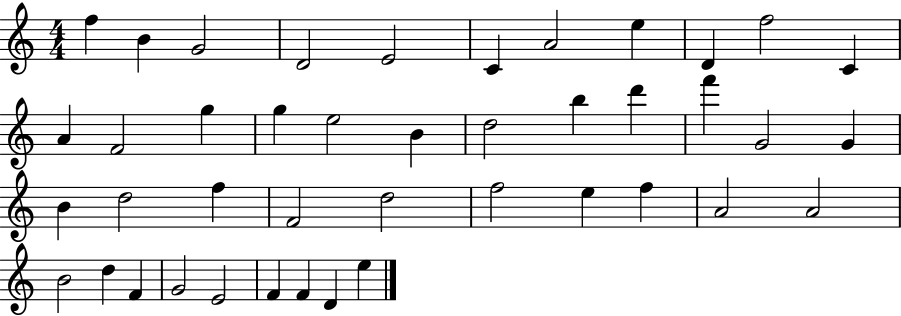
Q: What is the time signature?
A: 4/4